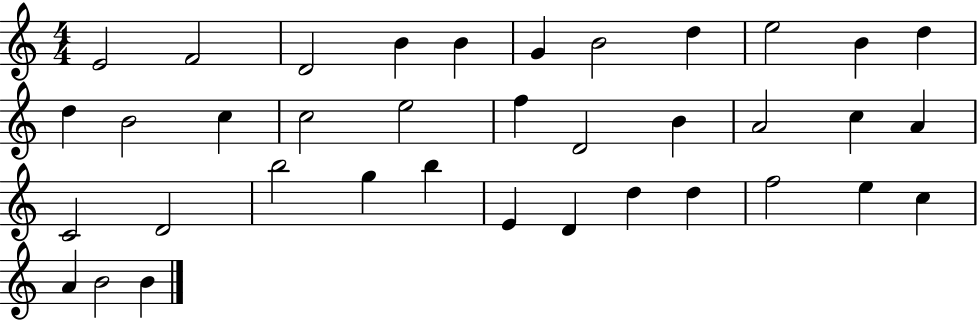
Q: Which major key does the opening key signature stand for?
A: C major